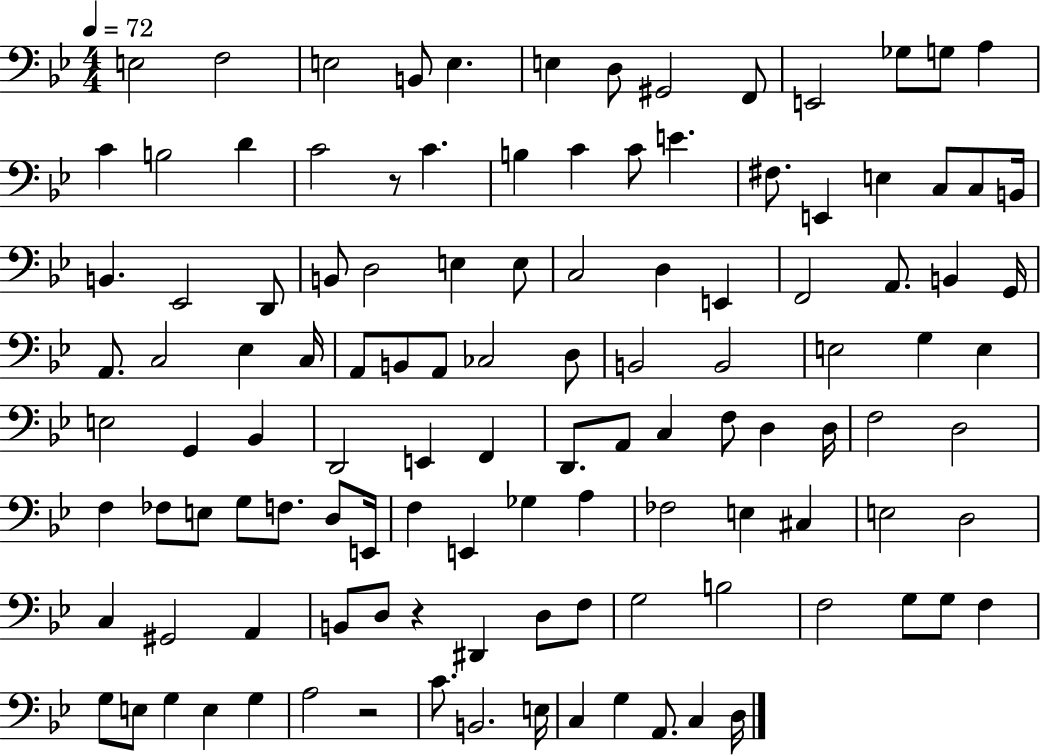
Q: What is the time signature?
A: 4/4